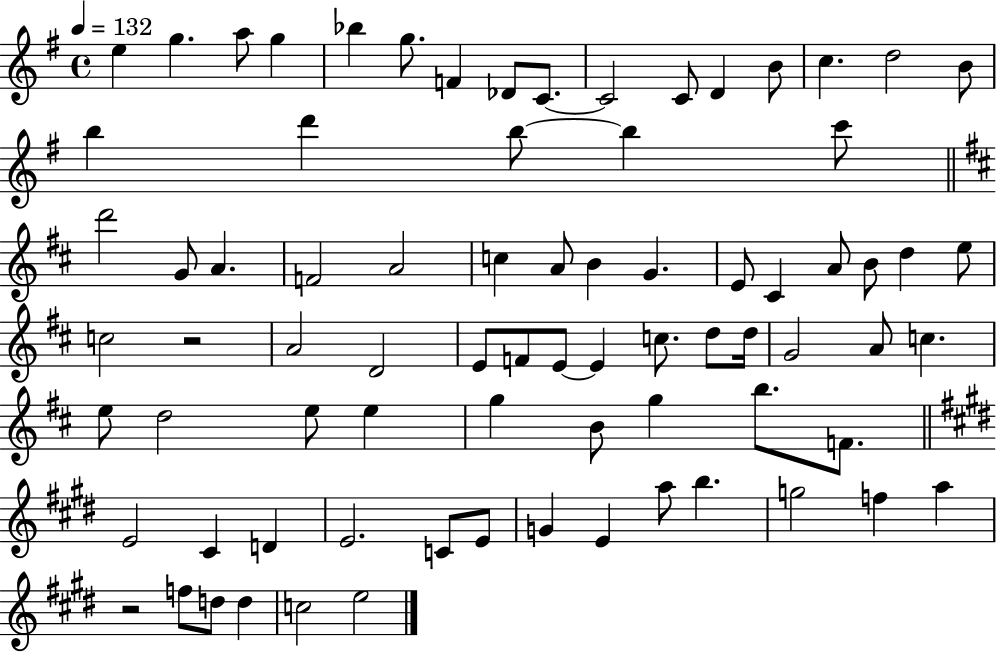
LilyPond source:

{
  \clef treble
  \time 4/4
  \defaultTimeSignature
  \key g \major
  \tempo 4 = 132
  e''4 g''4. a''8 g''4 | bes''4 g''8. f'4 des'8 c'8.~ | c'2 c'8 d'4 b'8 | c''4. d''2 b'8 | \break b''4 d'''4 b''8~ b''4 c'''8 | \bar "||" \break \key d \major d'''2 g'8 a'4. | f'2 a'2 | c''4 a'8 b'4 g'4. | e'8 cis'4 a'8 b'8 d''4 e''8 | \break c''2 r2 | a'2 d'2 | e'8 f'8 e'8~ e'4 c''8. d''8 d''16 | g'2 a'8 c''4. | \break e''8 d''2 e''8 e''4 | g''4 b'8 g''4 b''8. f'8. | \bar "||" \break \key e \major e'2 cis'4 d'4 | e'2. c'8 e'8 | g'4 e'4 a''8 b''4. | g''2 f''4 a''4 | \break r2 f''8 d''8 d''4 | c''2 e''2 | \bar "|."
}